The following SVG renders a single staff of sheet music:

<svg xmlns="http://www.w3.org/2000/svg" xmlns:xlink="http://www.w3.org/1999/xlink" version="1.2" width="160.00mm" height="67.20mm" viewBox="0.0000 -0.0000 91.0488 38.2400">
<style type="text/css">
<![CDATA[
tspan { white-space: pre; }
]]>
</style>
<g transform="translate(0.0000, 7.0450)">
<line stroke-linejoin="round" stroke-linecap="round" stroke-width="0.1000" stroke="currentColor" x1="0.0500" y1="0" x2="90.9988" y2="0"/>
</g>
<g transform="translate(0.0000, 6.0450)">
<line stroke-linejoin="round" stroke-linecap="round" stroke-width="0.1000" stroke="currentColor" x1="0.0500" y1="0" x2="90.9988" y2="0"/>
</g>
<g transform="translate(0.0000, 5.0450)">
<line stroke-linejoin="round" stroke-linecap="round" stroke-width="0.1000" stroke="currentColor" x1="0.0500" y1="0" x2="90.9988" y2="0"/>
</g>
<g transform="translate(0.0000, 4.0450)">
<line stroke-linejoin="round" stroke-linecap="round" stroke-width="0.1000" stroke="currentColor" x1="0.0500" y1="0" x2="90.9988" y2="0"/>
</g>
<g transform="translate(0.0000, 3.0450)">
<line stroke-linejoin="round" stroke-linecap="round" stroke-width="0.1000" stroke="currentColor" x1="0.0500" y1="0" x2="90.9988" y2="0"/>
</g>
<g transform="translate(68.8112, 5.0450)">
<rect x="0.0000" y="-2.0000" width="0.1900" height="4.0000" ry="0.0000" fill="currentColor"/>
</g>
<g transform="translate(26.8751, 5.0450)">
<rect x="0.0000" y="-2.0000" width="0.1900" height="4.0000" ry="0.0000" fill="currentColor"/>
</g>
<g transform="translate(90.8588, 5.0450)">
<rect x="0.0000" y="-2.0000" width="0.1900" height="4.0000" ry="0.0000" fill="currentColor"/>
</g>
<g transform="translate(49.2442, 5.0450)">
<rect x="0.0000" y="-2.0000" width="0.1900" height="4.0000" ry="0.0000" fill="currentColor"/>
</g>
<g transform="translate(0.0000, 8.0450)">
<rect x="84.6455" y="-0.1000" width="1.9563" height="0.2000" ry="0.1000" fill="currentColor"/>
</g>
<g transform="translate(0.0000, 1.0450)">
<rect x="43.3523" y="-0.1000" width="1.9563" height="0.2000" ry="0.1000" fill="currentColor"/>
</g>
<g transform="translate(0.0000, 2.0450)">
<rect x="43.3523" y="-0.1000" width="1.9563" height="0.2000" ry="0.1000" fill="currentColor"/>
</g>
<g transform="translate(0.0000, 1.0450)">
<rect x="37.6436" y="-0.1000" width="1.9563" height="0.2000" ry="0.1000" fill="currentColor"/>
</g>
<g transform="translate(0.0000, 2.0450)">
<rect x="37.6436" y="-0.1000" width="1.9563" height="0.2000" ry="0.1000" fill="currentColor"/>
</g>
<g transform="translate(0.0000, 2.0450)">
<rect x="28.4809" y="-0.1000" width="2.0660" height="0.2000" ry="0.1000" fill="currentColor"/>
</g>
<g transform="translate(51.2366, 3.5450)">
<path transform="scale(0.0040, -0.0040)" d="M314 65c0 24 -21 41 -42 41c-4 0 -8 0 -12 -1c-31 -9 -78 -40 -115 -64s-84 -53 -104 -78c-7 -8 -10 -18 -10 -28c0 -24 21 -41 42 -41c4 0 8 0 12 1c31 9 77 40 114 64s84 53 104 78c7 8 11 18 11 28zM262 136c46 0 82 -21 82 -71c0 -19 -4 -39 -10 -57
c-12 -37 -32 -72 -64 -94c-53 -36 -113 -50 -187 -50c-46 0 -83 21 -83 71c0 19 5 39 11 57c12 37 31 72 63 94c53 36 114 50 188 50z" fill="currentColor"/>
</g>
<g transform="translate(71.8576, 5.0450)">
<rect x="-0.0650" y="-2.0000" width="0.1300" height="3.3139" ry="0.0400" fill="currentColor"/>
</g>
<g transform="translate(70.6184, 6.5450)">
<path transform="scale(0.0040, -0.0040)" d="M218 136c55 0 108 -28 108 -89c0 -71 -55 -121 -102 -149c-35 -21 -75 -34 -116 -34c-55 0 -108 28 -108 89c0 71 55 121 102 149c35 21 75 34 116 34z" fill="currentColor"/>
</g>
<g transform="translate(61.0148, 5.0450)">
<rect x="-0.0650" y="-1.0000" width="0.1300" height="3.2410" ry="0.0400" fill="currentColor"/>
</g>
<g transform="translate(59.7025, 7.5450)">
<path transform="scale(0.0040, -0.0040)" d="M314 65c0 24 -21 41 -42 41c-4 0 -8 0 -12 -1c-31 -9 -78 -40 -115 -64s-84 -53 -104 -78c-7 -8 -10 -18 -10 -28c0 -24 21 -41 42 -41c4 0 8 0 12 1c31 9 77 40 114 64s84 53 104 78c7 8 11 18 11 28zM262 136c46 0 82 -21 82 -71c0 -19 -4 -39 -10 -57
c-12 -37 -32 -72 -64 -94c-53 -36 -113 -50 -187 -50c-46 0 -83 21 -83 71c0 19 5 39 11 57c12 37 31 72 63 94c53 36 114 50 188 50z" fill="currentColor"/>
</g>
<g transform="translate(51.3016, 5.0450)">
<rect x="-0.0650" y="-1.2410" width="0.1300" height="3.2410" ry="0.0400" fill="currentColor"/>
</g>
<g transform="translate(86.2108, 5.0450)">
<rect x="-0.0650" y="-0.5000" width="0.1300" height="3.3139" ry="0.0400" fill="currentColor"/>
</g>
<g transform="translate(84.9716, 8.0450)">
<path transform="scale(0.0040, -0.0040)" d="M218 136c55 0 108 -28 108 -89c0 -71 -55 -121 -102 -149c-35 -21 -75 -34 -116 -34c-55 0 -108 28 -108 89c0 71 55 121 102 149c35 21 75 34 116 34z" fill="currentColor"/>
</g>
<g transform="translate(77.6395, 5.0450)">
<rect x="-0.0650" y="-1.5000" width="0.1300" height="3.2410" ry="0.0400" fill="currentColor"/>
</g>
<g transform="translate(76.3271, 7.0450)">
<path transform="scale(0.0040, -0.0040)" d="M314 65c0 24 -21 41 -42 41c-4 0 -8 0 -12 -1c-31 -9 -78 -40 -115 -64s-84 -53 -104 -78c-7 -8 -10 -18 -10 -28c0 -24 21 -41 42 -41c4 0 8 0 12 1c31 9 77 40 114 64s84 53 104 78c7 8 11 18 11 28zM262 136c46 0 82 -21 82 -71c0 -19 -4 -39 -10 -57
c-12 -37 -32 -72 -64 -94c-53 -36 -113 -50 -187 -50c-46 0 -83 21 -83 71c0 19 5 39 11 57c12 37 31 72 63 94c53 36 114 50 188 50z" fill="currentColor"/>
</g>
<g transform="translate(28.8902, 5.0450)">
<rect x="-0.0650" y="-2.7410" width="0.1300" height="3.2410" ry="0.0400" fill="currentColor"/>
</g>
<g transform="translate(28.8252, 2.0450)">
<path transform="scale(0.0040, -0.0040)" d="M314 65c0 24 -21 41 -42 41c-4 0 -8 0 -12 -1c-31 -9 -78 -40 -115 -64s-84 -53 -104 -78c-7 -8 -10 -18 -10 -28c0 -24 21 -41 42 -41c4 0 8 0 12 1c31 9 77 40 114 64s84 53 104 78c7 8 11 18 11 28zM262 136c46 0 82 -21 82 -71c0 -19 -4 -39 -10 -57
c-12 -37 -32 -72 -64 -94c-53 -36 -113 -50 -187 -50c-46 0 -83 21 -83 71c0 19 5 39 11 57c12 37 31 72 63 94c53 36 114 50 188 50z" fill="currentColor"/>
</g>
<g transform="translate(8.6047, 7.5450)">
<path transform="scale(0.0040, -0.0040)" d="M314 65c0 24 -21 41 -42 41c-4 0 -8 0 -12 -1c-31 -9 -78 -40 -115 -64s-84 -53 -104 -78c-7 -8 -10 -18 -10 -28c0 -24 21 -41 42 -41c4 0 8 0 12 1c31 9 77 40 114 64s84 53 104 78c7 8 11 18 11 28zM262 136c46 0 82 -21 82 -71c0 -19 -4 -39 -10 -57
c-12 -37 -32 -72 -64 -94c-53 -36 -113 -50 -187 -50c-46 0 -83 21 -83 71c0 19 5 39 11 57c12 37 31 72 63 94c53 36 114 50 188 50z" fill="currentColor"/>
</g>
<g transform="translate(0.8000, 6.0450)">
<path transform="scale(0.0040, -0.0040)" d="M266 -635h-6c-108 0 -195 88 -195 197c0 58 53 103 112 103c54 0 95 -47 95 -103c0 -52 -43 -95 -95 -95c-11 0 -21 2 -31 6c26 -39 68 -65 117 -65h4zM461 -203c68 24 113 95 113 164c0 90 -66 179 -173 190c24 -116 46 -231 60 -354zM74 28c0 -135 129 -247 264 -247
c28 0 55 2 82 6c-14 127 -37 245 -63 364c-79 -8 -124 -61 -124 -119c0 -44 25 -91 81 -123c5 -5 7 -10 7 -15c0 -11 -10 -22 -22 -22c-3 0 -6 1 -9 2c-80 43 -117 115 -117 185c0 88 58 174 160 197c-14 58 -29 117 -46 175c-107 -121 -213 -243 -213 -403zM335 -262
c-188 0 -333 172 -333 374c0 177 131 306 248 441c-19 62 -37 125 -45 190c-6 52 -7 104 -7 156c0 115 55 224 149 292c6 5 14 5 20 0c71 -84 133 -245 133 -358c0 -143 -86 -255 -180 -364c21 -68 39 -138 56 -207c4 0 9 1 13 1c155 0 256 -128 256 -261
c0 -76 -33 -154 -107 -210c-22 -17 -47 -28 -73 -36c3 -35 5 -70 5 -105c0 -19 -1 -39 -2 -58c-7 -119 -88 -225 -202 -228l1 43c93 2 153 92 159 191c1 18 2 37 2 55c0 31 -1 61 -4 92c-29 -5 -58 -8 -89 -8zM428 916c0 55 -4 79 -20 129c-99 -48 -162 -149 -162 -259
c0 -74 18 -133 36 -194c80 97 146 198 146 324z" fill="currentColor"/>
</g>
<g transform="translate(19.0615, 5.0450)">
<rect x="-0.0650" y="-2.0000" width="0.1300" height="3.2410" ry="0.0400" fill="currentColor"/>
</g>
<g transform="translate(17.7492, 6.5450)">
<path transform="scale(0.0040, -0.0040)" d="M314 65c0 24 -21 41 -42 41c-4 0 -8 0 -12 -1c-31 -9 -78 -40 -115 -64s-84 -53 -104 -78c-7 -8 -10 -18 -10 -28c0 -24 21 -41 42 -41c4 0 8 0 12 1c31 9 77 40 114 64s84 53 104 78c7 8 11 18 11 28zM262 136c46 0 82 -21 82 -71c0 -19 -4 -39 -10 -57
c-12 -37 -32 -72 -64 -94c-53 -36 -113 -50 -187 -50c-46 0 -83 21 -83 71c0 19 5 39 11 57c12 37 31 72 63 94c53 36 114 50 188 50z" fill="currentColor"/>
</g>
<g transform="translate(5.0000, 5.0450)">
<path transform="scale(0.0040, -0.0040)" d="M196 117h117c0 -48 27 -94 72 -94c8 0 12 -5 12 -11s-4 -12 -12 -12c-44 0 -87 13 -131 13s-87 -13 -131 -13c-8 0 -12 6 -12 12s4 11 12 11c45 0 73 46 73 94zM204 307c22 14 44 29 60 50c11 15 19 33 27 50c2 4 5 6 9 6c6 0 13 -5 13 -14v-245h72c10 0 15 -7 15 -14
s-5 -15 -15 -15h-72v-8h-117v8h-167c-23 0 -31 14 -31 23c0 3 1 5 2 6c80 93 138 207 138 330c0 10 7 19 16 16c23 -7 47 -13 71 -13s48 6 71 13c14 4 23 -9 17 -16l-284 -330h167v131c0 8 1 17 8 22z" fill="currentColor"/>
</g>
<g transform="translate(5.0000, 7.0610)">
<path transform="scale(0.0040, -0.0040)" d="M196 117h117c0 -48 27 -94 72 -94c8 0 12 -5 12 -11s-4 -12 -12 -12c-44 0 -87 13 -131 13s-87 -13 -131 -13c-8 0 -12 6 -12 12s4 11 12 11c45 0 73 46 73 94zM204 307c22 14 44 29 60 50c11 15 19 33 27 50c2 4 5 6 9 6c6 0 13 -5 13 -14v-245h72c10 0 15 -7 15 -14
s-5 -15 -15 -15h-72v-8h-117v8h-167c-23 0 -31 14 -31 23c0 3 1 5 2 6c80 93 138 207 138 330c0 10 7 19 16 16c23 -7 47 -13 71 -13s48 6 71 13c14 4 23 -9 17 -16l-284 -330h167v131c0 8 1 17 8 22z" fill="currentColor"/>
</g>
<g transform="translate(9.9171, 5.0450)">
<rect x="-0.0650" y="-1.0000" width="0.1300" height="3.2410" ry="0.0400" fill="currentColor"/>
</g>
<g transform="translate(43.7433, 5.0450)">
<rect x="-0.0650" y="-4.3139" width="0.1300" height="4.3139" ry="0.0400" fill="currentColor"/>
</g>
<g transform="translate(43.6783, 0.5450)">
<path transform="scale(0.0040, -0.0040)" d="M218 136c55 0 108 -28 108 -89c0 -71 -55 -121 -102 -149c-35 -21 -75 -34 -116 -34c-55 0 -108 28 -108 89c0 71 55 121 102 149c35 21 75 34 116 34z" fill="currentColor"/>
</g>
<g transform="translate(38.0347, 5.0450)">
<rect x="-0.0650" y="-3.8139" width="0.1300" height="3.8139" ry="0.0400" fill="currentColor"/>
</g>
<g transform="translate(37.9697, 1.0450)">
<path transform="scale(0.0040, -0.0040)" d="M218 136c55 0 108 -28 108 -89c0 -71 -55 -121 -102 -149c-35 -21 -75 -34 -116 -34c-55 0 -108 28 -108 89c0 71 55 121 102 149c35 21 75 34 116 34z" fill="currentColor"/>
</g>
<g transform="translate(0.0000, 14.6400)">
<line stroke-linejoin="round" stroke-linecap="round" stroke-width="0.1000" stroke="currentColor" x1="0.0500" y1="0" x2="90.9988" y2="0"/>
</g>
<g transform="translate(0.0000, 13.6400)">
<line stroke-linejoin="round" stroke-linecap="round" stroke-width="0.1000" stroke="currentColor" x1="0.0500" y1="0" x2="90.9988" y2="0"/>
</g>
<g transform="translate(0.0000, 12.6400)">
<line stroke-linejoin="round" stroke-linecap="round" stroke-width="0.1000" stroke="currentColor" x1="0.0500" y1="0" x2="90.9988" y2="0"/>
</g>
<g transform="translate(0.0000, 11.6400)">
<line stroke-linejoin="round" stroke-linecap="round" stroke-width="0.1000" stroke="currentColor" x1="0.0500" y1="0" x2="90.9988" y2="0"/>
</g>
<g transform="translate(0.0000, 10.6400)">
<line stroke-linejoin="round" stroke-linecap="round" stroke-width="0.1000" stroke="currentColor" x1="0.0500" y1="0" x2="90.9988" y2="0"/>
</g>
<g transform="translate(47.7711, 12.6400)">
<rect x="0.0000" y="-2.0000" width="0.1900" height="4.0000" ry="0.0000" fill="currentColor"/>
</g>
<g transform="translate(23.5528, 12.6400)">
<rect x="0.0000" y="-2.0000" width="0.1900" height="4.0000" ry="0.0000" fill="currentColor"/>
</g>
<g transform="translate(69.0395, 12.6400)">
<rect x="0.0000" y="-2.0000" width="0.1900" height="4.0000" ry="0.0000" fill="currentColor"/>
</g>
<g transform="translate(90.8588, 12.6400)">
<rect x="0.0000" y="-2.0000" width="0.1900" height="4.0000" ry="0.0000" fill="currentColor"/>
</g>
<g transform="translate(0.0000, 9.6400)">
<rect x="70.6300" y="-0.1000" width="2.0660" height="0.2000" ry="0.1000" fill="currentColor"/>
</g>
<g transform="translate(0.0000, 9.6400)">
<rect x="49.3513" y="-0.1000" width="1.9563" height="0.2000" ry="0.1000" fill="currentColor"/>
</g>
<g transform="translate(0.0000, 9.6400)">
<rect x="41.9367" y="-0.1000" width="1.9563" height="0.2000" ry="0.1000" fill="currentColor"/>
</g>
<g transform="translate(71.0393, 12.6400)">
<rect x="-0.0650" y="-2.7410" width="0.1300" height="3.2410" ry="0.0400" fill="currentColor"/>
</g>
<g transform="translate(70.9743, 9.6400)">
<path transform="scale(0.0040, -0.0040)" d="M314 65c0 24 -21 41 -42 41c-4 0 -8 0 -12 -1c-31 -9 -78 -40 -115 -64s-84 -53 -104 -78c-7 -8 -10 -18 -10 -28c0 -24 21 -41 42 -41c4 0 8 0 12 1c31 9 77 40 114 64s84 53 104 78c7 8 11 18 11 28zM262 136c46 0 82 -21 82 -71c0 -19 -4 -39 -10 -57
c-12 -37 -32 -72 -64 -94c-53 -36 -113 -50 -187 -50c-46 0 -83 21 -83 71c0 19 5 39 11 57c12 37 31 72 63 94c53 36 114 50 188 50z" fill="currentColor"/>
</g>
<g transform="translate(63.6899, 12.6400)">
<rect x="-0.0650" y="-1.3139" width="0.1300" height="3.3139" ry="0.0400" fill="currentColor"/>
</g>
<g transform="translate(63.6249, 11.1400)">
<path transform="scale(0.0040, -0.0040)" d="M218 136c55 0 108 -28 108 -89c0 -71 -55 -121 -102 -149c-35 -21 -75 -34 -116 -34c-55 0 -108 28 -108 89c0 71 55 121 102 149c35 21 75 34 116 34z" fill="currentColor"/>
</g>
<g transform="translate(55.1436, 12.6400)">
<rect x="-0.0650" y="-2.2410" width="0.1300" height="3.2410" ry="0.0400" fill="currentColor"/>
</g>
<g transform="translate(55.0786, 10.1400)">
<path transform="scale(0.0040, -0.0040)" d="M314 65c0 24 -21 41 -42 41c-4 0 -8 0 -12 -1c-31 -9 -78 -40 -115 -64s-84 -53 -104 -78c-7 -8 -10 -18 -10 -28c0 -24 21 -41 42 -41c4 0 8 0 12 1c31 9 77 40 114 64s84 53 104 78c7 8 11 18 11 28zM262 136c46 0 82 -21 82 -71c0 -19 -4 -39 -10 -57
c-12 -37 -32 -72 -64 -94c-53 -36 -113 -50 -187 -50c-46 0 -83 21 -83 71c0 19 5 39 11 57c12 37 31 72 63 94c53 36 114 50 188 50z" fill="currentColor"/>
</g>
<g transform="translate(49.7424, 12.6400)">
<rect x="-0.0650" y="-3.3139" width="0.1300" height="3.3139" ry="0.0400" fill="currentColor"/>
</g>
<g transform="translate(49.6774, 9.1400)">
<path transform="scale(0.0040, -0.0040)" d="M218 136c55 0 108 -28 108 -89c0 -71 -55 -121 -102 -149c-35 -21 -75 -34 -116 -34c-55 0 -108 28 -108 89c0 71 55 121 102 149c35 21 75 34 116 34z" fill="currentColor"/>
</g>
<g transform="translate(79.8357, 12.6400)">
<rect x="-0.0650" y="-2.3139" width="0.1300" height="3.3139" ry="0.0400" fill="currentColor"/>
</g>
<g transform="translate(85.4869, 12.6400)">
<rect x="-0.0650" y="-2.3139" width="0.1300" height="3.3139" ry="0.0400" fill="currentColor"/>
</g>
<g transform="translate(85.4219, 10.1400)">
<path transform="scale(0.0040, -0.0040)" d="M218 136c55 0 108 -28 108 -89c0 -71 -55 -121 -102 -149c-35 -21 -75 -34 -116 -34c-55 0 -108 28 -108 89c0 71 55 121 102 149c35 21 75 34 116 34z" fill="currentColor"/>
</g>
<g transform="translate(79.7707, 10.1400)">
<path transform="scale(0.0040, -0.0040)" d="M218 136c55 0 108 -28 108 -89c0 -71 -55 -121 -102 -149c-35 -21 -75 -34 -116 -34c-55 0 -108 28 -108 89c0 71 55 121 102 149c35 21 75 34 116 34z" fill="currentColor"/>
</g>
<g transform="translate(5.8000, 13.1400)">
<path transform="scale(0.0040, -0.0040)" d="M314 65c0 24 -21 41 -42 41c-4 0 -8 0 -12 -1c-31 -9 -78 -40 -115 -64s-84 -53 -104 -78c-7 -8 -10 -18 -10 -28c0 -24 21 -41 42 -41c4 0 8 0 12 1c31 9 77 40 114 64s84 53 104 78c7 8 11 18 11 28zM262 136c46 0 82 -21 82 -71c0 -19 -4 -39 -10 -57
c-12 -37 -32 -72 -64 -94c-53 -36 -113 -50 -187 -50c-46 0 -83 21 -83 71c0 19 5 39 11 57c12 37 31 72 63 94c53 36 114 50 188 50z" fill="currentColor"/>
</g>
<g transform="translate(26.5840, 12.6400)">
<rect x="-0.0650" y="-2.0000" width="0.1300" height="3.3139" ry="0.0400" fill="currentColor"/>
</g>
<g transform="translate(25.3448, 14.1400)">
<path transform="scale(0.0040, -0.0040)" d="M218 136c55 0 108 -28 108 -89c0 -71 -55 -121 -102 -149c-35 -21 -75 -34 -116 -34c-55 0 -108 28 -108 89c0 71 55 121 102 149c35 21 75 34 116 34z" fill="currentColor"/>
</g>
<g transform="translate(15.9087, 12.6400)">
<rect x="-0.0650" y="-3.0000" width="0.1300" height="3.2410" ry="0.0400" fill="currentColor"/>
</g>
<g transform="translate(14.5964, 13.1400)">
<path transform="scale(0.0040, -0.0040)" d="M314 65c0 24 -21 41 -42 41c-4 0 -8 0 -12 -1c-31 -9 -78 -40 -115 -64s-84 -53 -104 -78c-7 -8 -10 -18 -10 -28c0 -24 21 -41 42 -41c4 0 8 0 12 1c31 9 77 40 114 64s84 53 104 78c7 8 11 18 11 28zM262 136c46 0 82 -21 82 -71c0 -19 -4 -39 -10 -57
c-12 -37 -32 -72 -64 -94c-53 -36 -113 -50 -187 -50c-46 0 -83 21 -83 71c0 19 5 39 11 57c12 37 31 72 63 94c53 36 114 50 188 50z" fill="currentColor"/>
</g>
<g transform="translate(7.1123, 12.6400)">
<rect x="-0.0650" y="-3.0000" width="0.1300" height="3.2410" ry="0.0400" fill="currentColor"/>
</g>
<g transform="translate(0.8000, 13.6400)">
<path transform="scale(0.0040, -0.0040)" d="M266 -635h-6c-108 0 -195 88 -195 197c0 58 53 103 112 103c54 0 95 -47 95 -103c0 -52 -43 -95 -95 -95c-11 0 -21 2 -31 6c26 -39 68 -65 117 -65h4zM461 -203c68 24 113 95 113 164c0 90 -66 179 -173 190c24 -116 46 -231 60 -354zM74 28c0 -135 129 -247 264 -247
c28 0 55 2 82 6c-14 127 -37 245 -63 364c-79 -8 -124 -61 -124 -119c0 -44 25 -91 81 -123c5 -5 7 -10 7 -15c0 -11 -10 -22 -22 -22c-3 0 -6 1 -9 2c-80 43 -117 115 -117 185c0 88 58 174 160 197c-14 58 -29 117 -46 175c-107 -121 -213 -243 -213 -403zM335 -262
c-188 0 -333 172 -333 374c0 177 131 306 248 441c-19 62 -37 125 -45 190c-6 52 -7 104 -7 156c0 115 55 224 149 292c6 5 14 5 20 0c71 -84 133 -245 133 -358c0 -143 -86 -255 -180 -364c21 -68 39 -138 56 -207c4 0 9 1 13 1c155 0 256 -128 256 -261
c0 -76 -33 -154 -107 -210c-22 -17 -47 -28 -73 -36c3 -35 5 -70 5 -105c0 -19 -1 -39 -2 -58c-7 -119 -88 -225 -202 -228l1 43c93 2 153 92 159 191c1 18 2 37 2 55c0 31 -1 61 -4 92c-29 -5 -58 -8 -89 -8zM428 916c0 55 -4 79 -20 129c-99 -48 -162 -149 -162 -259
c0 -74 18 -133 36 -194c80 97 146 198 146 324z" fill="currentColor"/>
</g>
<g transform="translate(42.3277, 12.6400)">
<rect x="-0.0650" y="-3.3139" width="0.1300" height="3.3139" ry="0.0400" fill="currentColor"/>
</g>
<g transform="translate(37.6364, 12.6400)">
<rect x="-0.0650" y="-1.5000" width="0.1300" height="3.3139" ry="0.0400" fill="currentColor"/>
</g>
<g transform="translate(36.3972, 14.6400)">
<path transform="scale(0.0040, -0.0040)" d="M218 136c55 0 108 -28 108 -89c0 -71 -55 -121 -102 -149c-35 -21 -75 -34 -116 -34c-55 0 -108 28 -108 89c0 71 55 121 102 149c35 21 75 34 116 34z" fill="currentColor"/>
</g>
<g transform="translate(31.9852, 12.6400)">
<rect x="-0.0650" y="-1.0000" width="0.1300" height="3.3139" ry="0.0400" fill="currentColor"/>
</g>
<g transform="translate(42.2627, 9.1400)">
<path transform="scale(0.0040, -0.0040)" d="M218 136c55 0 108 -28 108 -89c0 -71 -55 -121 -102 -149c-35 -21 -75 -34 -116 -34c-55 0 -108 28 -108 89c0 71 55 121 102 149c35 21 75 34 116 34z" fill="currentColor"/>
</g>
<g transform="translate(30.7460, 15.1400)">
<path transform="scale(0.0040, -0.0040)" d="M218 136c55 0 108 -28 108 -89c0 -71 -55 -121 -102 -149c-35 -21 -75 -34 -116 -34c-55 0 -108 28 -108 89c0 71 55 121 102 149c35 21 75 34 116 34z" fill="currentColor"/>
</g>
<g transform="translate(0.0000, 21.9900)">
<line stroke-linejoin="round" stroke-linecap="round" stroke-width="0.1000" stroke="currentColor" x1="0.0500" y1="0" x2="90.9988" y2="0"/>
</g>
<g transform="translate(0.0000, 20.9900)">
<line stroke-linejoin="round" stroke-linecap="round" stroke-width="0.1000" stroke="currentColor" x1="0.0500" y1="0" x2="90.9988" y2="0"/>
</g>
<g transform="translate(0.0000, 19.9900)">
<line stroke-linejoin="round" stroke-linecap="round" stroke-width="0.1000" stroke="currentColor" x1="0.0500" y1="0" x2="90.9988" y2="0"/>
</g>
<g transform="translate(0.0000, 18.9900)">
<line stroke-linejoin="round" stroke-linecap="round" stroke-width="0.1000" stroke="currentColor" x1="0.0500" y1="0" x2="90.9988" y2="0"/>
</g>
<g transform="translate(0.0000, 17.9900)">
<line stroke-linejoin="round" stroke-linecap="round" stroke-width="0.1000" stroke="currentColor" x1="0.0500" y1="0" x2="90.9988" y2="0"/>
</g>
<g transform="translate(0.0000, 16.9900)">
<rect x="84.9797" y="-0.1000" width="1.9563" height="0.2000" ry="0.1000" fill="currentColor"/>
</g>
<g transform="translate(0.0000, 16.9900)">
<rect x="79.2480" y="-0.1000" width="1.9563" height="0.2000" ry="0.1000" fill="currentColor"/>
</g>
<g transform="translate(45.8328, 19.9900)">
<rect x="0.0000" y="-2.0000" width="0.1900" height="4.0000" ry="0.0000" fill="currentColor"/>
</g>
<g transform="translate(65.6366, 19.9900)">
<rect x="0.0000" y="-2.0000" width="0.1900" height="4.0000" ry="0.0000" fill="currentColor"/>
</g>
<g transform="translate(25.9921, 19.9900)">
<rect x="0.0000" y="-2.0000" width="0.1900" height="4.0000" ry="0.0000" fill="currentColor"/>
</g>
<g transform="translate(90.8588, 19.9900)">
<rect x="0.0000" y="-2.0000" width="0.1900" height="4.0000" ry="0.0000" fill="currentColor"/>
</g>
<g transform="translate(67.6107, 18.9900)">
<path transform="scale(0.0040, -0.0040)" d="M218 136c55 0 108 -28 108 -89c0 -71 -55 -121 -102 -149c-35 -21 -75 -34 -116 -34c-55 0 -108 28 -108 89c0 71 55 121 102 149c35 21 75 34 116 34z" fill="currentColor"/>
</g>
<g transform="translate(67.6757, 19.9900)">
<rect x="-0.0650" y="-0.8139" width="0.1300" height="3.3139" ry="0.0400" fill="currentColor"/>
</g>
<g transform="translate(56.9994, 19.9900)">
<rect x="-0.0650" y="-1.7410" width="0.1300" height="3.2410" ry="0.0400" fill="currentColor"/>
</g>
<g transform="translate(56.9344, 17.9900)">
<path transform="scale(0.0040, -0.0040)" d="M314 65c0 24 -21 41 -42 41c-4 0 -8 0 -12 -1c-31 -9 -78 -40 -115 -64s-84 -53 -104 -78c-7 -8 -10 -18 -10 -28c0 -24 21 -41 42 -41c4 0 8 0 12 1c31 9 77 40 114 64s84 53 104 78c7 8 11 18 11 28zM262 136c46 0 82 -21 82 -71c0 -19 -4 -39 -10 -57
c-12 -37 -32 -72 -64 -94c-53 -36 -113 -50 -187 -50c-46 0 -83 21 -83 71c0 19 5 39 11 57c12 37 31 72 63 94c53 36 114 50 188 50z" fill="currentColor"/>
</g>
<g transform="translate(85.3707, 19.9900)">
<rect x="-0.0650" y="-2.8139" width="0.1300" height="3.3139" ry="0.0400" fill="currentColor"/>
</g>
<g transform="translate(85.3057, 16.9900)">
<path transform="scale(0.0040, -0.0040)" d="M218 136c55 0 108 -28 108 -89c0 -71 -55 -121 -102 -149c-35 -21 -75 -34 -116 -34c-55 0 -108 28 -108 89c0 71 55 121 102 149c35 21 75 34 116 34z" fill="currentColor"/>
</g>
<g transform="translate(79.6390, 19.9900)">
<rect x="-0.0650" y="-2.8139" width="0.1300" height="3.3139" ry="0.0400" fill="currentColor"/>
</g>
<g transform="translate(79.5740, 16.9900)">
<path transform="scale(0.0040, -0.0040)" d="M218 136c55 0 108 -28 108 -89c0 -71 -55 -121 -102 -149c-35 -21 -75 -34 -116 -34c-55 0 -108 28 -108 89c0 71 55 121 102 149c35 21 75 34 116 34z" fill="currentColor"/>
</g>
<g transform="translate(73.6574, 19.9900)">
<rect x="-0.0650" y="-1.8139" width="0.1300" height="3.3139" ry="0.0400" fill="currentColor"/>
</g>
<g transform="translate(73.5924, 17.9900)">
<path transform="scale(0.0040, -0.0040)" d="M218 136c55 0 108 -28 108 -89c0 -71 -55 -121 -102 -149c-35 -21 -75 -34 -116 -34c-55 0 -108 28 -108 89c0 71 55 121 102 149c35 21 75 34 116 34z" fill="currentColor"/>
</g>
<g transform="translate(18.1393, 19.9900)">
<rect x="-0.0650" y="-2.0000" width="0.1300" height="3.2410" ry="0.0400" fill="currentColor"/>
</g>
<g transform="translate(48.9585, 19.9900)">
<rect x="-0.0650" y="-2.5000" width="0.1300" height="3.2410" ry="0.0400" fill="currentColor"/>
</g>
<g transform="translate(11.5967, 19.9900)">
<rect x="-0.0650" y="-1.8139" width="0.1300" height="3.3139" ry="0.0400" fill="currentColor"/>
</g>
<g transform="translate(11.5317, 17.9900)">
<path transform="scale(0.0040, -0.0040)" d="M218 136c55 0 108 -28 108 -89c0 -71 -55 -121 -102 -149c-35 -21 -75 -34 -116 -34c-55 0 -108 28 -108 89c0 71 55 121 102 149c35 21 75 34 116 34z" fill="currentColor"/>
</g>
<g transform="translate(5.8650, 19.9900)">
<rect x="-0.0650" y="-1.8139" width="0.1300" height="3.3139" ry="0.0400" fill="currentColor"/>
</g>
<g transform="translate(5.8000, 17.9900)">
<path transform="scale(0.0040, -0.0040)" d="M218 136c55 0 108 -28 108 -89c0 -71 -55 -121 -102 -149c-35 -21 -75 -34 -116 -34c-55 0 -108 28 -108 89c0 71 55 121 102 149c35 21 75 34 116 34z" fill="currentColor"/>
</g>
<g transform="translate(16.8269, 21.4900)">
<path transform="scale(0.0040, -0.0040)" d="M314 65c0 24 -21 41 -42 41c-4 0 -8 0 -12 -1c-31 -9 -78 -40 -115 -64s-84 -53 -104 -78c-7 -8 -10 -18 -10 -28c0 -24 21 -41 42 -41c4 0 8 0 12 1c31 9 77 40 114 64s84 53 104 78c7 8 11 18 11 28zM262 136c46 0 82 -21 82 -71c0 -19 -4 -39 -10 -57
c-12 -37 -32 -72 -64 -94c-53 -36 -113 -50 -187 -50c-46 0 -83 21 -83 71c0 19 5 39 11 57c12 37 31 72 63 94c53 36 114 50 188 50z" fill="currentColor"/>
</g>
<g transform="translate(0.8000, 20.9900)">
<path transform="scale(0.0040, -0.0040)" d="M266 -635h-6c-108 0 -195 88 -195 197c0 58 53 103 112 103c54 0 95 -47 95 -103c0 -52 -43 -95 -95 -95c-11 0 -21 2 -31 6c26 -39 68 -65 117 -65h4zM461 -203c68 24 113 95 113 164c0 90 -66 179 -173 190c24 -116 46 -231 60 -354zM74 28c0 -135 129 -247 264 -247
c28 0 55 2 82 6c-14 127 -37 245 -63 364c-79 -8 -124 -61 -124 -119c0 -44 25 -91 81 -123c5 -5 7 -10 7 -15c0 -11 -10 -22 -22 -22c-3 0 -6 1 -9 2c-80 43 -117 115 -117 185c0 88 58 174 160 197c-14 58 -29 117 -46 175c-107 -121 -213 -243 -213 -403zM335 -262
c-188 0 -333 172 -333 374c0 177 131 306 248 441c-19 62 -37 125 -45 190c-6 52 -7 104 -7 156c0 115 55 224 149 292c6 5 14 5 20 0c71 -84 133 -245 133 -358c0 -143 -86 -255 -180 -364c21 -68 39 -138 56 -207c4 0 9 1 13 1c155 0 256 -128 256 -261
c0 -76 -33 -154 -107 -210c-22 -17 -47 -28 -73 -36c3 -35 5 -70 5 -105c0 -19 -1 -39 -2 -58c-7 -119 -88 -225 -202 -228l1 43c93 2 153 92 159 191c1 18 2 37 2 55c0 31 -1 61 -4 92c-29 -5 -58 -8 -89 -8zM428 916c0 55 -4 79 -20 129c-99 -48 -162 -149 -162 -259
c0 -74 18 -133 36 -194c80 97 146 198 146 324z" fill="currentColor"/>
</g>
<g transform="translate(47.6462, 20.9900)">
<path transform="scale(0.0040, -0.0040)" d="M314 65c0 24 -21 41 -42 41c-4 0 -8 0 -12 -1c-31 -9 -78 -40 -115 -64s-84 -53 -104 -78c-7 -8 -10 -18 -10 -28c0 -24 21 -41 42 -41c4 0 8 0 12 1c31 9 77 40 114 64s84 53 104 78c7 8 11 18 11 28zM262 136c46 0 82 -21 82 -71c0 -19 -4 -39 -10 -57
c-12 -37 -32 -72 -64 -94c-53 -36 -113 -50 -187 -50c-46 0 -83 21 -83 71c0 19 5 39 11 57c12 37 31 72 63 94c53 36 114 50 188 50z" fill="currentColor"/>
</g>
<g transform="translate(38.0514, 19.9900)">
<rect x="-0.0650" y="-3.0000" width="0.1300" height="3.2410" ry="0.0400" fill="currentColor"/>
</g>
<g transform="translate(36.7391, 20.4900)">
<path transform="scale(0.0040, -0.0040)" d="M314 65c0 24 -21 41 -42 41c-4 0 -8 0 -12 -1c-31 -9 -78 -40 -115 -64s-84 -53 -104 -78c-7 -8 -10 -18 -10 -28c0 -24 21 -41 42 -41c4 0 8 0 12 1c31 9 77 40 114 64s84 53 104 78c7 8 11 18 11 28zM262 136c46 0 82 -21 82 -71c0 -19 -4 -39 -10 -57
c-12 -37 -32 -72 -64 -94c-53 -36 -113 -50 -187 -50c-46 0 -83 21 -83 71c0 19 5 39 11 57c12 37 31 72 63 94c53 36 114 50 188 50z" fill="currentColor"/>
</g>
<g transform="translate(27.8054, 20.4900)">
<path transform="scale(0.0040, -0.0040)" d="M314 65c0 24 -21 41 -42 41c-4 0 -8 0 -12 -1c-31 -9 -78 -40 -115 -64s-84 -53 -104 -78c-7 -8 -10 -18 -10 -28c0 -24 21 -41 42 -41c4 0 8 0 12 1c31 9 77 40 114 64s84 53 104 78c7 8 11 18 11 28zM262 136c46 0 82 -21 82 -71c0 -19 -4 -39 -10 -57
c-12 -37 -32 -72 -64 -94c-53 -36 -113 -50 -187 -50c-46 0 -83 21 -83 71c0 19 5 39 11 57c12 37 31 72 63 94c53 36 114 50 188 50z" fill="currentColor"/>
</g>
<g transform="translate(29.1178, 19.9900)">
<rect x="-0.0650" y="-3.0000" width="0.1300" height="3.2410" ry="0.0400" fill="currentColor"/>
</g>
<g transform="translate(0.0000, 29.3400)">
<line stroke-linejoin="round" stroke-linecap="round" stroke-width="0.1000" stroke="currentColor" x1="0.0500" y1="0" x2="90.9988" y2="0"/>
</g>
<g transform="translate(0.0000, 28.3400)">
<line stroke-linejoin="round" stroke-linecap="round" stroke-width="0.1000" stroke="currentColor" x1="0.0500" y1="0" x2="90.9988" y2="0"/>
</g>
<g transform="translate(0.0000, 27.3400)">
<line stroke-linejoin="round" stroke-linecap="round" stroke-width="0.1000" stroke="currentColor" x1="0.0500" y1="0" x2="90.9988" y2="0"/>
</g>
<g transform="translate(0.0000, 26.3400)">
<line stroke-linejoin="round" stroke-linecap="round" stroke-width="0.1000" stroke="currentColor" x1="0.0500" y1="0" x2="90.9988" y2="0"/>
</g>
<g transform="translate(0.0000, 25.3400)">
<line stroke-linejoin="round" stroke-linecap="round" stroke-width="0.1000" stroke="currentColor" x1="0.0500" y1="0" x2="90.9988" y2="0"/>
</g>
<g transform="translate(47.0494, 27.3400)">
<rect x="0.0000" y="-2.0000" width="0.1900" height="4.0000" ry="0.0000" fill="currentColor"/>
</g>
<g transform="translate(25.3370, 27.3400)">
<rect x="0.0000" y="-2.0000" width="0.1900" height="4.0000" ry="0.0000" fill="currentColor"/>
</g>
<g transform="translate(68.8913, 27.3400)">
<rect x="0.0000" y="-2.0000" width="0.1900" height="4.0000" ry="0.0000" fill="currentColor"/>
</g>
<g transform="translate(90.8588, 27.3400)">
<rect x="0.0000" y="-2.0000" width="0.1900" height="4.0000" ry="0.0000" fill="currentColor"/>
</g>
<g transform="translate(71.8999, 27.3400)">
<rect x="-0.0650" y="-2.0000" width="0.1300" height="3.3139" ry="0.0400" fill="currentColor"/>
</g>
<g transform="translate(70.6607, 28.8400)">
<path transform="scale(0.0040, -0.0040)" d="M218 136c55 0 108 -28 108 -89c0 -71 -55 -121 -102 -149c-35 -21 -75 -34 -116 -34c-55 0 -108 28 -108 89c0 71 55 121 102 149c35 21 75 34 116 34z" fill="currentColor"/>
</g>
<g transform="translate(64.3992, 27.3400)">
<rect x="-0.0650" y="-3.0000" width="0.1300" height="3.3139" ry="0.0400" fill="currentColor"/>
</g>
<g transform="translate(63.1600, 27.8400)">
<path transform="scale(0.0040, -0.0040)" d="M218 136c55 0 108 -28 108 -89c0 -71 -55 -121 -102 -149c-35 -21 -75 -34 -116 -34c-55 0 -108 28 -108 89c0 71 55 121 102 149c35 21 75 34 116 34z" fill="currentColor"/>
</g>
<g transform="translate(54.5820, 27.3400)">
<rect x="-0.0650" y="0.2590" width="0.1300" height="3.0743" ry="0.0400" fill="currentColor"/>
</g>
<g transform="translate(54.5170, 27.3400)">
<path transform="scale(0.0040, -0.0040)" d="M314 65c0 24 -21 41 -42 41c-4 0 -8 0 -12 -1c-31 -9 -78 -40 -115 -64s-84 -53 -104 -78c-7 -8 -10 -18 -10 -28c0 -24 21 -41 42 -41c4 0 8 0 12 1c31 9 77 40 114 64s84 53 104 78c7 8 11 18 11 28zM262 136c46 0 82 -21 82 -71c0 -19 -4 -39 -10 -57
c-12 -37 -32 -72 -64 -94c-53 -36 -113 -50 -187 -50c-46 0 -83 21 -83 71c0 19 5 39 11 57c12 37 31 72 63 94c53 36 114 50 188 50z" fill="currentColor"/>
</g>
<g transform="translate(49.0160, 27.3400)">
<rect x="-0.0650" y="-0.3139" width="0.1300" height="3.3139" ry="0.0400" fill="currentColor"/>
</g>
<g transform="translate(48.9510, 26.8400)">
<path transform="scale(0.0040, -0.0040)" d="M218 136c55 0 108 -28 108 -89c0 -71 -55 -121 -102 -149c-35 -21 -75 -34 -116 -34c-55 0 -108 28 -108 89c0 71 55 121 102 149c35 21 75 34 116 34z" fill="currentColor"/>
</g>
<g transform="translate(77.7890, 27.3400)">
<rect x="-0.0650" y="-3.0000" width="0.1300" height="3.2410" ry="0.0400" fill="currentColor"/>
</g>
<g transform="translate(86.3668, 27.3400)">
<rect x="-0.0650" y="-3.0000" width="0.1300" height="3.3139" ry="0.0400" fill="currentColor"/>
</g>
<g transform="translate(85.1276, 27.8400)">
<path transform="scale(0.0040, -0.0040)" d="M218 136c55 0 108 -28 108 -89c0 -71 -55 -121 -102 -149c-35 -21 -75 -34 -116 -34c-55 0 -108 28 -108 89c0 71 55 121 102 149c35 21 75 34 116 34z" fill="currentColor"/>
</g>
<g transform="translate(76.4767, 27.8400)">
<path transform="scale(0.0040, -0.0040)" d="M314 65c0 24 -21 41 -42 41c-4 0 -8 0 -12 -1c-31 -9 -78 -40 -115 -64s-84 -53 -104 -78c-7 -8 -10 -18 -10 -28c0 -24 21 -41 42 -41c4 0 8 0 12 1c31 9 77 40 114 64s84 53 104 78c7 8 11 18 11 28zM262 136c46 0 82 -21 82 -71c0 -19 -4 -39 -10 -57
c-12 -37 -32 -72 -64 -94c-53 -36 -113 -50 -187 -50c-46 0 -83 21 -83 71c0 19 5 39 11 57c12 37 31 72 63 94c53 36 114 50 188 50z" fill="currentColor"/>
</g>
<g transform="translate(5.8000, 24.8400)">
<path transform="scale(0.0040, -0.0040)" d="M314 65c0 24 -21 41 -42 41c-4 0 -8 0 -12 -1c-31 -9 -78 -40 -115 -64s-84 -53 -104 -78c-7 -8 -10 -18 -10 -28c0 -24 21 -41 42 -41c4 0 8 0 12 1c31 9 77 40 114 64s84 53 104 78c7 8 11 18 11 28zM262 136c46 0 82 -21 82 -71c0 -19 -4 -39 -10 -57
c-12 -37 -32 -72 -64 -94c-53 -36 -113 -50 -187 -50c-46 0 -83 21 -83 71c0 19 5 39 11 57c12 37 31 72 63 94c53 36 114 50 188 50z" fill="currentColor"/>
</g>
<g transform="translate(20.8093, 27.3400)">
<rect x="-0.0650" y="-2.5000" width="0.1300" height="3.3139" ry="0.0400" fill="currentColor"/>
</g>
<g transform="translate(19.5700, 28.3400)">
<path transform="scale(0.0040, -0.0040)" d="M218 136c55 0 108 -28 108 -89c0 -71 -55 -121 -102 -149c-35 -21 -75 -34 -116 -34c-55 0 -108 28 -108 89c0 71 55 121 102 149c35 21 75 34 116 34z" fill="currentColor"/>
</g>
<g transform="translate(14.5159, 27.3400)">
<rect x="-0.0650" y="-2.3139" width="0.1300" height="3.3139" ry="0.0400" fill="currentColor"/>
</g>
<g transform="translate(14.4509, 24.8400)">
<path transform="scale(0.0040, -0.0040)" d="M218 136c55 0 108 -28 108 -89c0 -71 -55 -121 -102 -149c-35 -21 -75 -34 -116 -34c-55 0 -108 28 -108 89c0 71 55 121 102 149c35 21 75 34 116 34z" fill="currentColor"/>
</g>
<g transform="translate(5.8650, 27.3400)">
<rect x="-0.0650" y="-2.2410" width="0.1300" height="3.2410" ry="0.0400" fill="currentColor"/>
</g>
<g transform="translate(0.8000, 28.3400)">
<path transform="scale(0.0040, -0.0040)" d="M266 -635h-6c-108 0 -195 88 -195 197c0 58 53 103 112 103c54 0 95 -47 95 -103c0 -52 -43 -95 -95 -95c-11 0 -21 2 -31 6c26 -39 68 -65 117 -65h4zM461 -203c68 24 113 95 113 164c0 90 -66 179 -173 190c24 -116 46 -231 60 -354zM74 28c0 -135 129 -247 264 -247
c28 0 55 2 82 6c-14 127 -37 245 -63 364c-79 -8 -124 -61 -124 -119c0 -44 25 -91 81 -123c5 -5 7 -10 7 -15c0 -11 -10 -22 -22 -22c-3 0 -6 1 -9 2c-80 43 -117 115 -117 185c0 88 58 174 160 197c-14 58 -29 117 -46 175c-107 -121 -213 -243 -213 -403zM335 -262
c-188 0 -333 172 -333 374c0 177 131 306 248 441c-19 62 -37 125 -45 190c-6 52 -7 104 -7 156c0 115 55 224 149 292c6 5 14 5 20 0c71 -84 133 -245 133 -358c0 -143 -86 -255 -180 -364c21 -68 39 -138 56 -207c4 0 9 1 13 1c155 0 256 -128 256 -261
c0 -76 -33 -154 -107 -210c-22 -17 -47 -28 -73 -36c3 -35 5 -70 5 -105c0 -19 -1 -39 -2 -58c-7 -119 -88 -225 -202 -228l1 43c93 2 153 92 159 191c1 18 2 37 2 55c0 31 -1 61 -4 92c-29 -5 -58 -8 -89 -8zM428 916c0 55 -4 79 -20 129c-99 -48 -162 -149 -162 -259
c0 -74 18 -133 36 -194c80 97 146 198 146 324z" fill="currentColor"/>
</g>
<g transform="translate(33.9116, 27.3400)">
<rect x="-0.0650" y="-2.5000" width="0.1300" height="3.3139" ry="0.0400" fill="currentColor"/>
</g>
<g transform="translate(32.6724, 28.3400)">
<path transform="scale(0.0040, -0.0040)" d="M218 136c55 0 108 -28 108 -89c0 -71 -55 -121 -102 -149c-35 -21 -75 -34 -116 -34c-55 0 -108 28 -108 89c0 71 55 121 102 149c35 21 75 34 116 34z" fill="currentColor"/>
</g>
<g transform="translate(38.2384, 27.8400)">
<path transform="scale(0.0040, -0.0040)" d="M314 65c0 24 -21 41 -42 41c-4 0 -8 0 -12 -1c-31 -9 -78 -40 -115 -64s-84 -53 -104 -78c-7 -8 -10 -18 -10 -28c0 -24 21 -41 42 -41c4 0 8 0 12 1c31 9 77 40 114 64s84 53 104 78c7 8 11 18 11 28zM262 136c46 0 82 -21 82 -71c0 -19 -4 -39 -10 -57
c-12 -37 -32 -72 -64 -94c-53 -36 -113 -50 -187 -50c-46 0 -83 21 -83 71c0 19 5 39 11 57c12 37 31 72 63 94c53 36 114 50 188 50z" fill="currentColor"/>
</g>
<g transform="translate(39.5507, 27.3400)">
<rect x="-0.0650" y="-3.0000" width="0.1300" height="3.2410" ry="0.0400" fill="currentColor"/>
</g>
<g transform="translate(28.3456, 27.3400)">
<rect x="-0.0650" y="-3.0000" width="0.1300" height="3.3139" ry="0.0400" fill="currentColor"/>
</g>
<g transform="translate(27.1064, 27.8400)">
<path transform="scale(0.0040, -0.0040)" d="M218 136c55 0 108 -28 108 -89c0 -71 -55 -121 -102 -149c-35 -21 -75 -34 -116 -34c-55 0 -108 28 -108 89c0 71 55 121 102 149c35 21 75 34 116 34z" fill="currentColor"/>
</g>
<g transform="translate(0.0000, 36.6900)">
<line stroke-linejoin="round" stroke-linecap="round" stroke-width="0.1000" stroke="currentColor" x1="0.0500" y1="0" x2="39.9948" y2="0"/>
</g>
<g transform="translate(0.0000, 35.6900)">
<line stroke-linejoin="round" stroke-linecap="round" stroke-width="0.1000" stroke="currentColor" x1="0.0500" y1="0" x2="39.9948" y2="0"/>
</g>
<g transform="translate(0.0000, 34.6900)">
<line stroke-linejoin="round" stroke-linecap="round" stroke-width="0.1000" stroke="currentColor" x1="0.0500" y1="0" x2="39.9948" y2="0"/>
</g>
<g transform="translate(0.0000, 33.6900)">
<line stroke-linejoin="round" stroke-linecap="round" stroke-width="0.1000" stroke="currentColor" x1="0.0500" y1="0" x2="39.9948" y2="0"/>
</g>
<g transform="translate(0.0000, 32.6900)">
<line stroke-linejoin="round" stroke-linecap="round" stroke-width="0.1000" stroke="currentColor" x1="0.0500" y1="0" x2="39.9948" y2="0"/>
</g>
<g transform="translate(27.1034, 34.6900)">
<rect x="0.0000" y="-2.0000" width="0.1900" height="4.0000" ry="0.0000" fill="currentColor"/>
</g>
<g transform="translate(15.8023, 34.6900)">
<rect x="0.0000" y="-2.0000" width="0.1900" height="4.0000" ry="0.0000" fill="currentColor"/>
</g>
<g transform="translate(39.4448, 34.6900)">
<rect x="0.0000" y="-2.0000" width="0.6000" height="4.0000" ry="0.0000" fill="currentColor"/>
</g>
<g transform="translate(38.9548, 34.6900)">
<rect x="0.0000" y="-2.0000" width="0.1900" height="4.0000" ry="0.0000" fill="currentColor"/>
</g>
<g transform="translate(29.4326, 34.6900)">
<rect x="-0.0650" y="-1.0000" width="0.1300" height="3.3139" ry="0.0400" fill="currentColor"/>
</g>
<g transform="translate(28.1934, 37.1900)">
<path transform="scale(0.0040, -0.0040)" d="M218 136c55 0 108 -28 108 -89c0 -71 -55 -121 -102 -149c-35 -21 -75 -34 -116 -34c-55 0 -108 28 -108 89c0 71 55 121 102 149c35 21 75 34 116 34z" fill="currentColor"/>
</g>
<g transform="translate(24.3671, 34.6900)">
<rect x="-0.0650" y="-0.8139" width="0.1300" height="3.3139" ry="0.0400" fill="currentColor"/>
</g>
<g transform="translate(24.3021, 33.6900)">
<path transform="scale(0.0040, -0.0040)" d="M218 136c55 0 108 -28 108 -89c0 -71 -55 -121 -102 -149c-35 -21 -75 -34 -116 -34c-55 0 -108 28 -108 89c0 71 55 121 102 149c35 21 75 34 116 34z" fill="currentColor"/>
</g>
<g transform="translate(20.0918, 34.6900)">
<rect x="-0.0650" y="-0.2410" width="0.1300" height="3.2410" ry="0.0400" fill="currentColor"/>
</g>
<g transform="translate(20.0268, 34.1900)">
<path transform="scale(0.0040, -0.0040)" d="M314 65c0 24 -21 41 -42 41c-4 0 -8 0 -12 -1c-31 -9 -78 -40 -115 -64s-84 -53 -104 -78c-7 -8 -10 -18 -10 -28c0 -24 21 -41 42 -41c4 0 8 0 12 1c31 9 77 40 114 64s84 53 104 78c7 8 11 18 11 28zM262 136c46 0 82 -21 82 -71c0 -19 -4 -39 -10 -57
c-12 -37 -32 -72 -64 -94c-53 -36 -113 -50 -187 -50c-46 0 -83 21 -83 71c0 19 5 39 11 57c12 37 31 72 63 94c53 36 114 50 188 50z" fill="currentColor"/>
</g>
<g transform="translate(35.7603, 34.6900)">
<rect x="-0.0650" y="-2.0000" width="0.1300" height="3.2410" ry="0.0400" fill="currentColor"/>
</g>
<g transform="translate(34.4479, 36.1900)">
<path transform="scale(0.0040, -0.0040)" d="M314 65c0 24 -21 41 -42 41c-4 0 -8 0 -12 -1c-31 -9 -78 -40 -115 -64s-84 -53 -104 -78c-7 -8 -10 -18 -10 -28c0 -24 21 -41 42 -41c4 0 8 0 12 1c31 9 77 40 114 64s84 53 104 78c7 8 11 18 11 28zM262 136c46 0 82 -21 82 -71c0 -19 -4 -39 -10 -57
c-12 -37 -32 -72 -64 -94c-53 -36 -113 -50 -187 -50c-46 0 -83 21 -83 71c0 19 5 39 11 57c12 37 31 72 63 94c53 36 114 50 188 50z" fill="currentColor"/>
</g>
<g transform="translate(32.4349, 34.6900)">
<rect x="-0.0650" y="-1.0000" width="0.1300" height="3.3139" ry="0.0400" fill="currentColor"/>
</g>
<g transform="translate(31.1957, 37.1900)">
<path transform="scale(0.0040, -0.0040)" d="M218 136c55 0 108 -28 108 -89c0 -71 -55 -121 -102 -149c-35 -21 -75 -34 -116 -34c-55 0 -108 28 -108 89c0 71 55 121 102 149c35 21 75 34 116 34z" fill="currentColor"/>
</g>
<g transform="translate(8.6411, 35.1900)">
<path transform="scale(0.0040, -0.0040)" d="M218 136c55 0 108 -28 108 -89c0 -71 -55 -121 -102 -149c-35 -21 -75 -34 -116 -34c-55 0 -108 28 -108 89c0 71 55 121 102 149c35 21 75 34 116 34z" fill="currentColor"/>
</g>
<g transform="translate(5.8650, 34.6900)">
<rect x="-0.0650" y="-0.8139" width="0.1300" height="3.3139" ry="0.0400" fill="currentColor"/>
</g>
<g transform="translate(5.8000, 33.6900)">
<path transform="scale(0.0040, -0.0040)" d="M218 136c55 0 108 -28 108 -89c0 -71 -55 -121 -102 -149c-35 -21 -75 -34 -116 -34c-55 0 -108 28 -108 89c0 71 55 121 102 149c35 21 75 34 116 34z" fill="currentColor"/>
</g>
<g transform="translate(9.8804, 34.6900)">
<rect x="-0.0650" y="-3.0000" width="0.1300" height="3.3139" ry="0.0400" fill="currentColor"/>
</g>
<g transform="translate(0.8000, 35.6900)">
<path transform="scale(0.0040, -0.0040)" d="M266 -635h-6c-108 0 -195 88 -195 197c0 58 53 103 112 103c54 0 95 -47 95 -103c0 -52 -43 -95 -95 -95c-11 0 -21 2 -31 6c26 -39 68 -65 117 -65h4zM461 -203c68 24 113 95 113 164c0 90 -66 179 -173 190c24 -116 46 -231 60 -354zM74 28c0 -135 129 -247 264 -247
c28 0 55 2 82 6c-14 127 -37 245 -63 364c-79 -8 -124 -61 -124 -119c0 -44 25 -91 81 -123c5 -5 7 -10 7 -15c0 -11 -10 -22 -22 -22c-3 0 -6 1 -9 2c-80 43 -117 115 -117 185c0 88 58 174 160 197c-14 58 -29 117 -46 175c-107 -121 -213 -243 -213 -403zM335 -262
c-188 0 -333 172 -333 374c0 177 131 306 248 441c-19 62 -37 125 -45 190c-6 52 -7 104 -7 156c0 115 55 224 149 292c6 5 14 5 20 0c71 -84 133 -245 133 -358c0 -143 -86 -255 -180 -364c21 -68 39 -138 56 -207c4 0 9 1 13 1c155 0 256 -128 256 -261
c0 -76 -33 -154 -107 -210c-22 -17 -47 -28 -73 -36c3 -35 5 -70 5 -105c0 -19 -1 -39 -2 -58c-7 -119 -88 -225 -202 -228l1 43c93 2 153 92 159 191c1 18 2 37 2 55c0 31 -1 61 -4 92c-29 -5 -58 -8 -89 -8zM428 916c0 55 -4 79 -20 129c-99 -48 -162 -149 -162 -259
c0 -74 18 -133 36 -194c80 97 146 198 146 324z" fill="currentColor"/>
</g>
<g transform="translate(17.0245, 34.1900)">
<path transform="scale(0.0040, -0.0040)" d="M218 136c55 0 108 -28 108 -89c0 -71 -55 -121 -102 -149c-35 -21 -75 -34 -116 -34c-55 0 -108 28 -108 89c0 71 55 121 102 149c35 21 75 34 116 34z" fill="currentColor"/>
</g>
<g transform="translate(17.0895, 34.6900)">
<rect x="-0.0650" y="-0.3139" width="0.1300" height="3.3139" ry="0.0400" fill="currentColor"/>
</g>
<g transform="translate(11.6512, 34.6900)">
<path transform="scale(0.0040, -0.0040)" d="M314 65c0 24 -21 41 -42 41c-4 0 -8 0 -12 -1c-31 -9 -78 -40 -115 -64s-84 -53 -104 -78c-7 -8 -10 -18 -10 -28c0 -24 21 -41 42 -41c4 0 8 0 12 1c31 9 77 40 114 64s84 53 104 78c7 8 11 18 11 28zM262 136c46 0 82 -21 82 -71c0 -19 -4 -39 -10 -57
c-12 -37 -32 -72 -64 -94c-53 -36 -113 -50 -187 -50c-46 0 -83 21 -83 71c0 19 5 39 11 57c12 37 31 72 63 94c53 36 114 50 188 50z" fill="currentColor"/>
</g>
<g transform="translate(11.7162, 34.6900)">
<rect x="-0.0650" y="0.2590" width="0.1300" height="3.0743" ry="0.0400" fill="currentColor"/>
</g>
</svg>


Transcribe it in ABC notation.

X:1
T:
M:4/4
L:1/8
K:C
D4 F4 | a4 c'2 d'2 | e4 D4 | F2 E4 C2 |
A4 A4 | F2 D2 E2 b2 | b2 g4 e2 | a4 g2 g2 |
f2 f2 F4 | A4 A4 | G4 f4 | d2 f2 a2 a2 |
g4 g2 G2 | A2 G2 A4 | c2 B4 A2 | F2 A4 A2 |
d2 A2 B4 | c2 c4 d2 | D2 D2 F4 |]